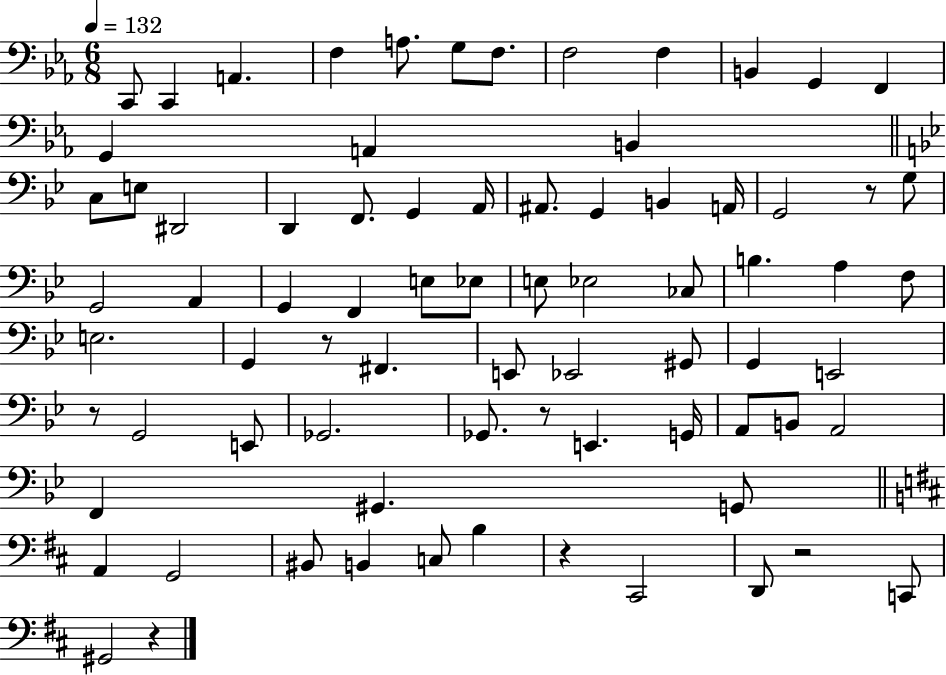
C2/e C2/q A2/q. F3/q A3/e. G3/e F3/e. F3/h F3/q B2/q G2/q F2/q G2/q A2/q B2/q C3/e E3/e D#2/h D2/q F2/e. G2/q A2/s A#2/e. G2/q B2/q A2/s G2/h R/e G3/e G2/h A2/q G2/q F2/q E3/e Eb3/e E3/e Eb3/h Cb3/e B3/q. A3/q F3/e E3/h. G2/q R/e F#2/q. E2/e Eb2/h G#2/e G2/q E2/h R/e G2/h E2/e Gb2/h. Gb2/e. R/e E2/q. G2/s A2/e B2/e A2/h F2/q G#2/q. G2/e A2/q G2/h B#2/e B2/q C3/e B3/q R/q C#2/h D2/e R/h C2/e G#2/h R/q